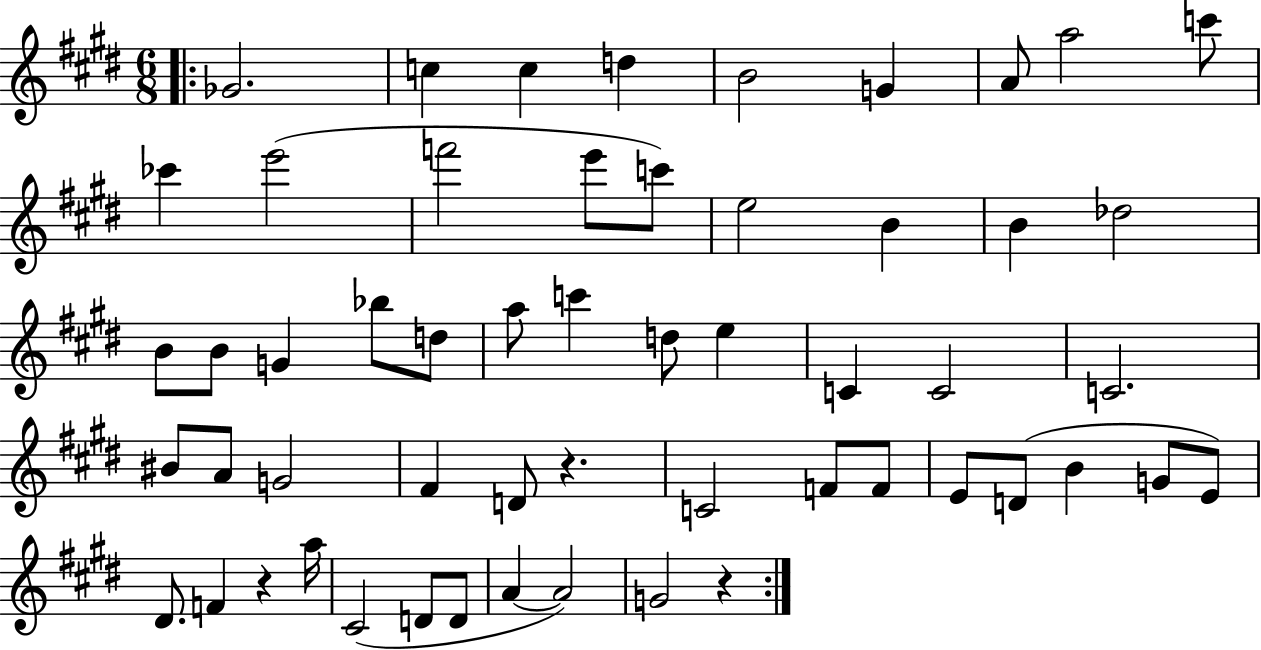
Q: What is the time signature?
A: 6/8